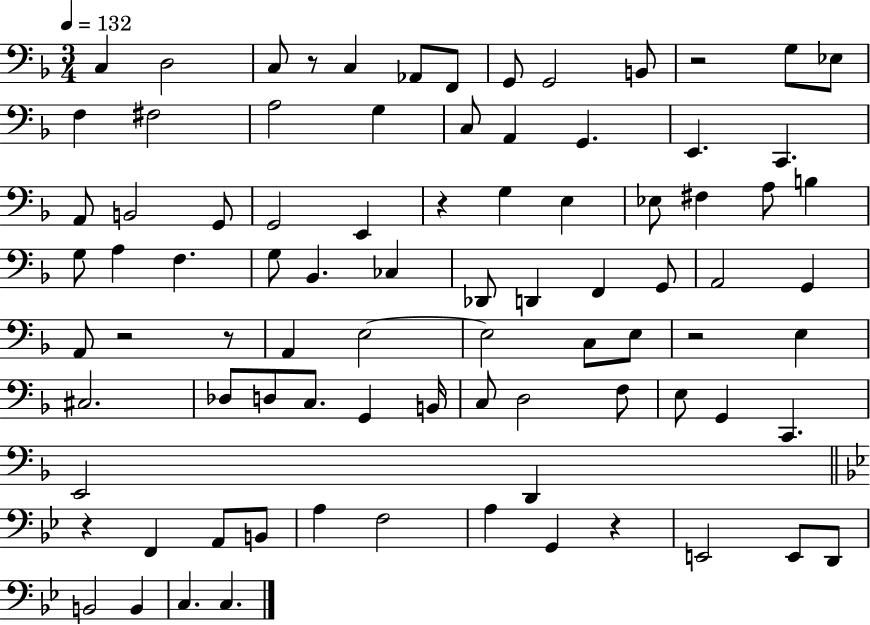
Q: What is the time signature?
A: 3/4